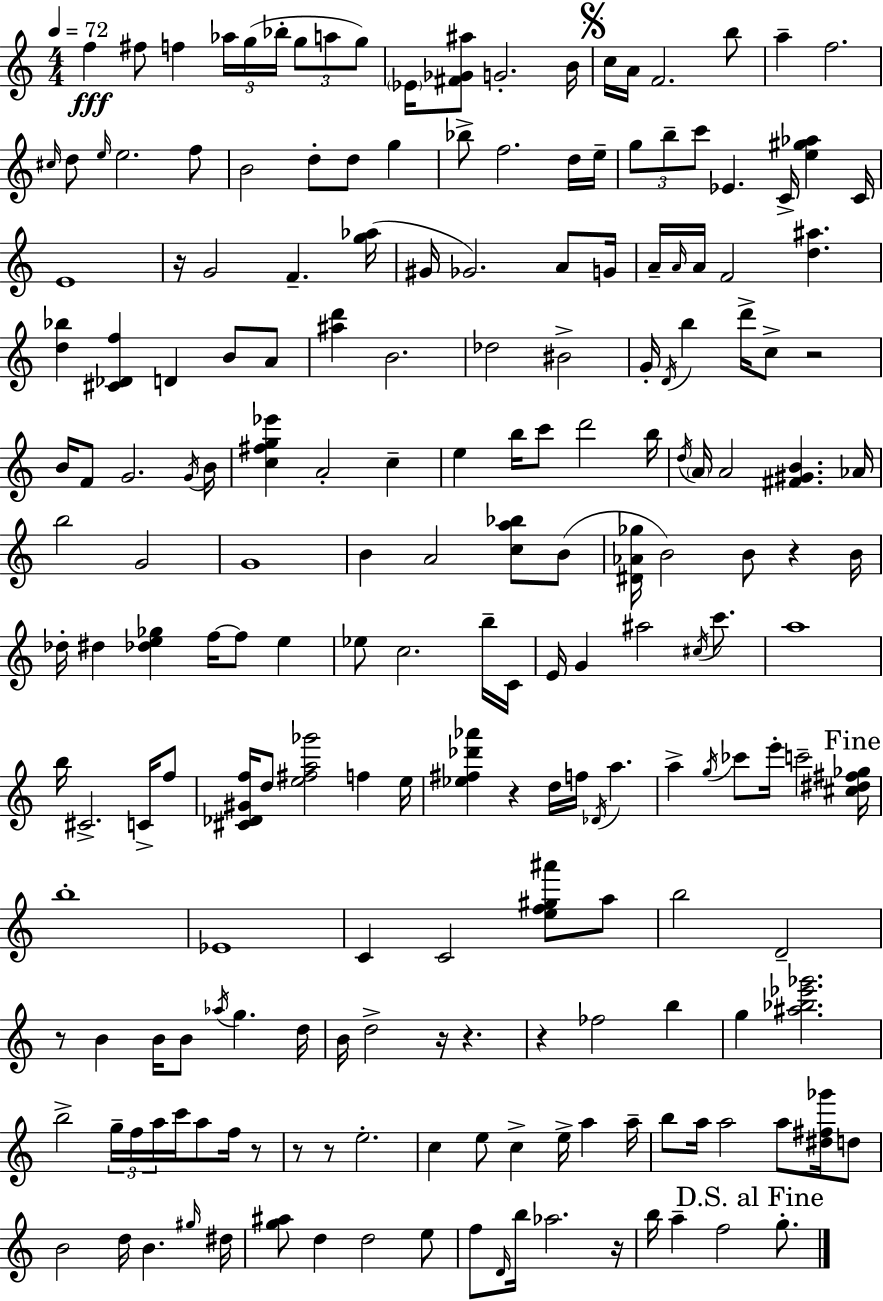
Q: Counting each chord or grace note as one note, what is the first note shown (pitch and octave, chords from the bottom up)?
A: F5